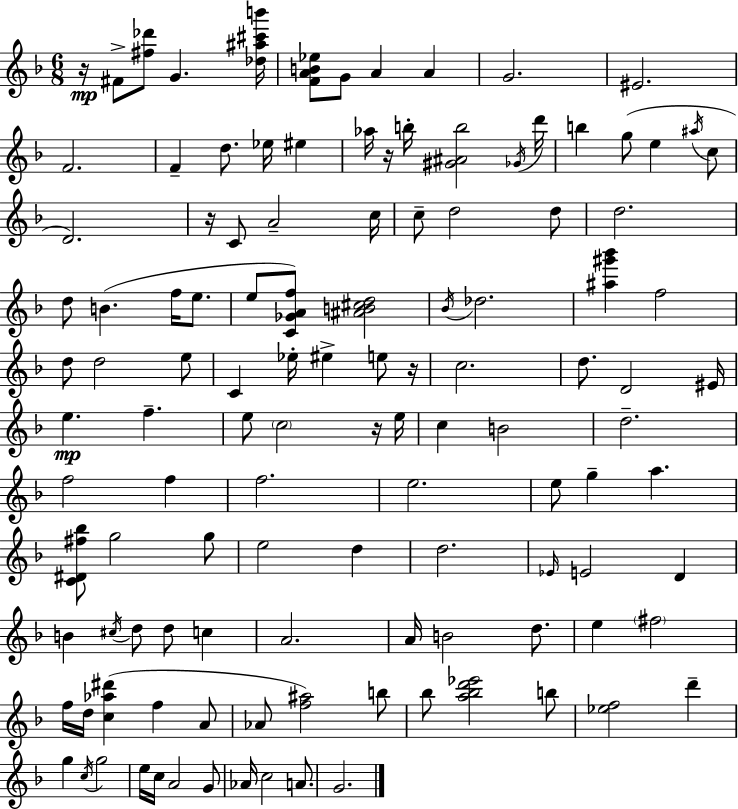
X:1
T:
M:6/8
L:1/8
K:F
!mp!z/2 !accent!^F [^f_d'] G3 [_d^a^c'=b']/2 | [FA=B_e] G A2 A2 | G6 | ^E6 |
F6 | !tenuto!F2 d3/2 _e/2 ^e2 | _a/2 z/2 .=b/2 [^G^A=b]4 {/_G/2} d'/2 | =b2 (g e2 {/^a/2} c |
D6) | z/2 C !tenuto!A4 c/2 | !tenuto!c d4 d | d6 |
d (=B3 f/2 e3/2 | e [C_GAf]) [^A=B^cd]4 | {/B/2} _d6 | [^a^g'b']2 f4 |
d d4 e | C2 ._e/2 !accent!^e2 =e z/2 | c6 | d3/2 D4 ^E/2 |
!mp!e3 !tenuto!f3 | e c4 z/2 e/2 | c2 =B4 | !tenuto!d6 |
f4 f2 | f6 | e6 | e !tenuto!g2 a3 |
[C^D^fb] g4 g | e4 d2 | d6 | {_E/2} =E4 D2 |
=B2 {/^c/2} d d =c2 | A6 | A/2 =B4 d3/2 | e2 ^f4 |
f/2 d/2 ([c_a^d']2 f2 =A | _A [f^a]4) =b | b [abd'_e']4 =b | [_ef]4 !tenuto!d'2 |
g2 {/c/2} g4 | e/2 c/2 A4 G | _A/2 c4 =A3/2 | G6 |]